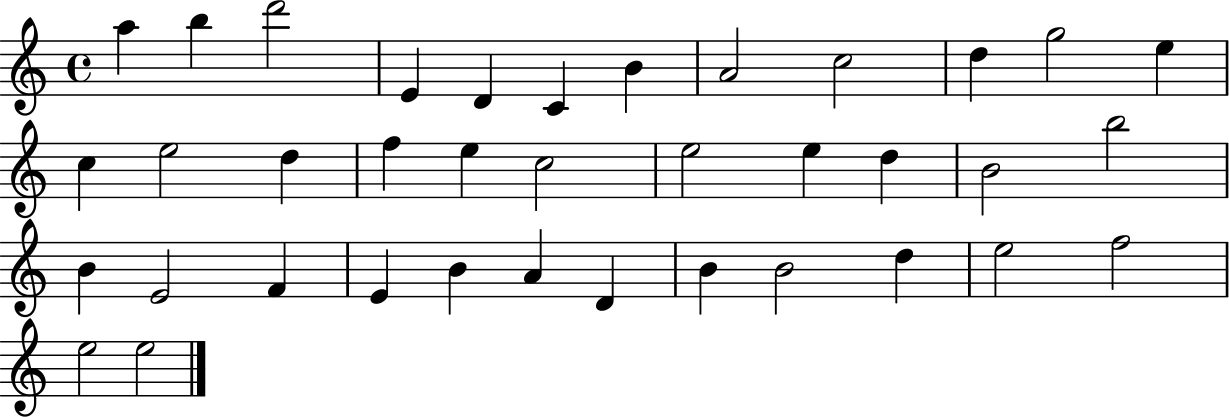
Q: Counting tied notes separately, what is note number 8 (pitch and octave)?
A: A4